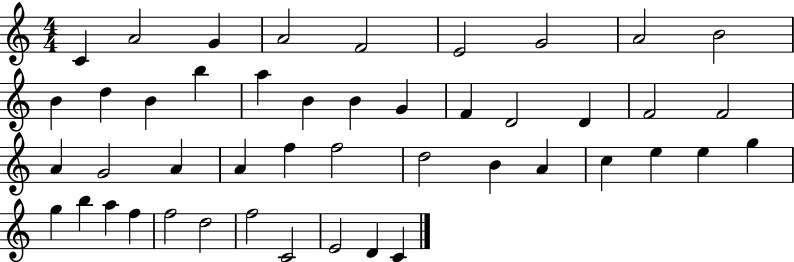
C4/q A4/h G4/q A4/h F4/h E4/h G4/h A4/h B4/h B4/q D5/q B4/q B5/q A5/q B4/q B4/q G4/q F4/q D4/h D4/q F4/h F4/h A4/q G4/h A4/q A4/q F5/q F5/h D5/h B4/q A4/q C5/q E5/q E5/q G5/q G5/q B5/q A5/q F5/q F5/h D5/h F5/h C4/h E4/h D4/q C4/q